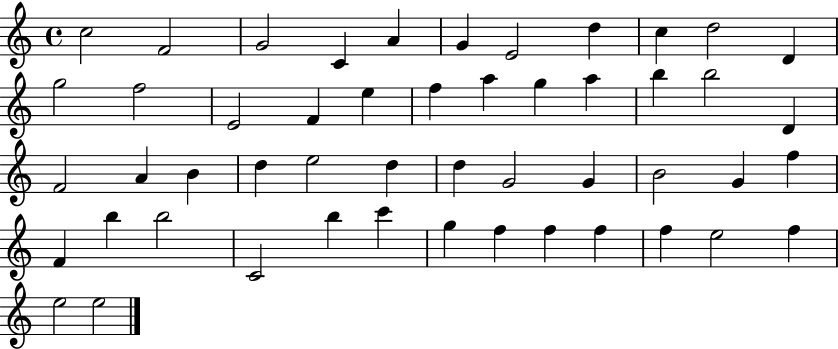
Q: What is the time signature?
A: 4/4